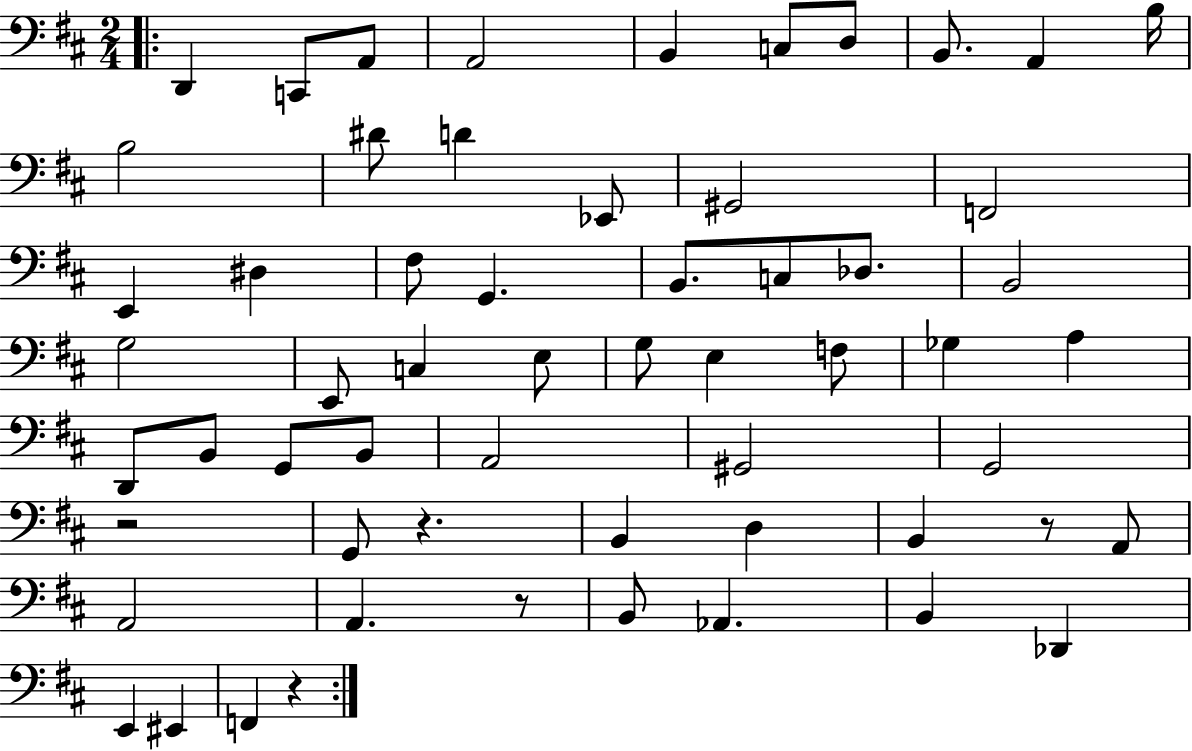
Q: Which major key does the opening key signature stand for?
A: D major